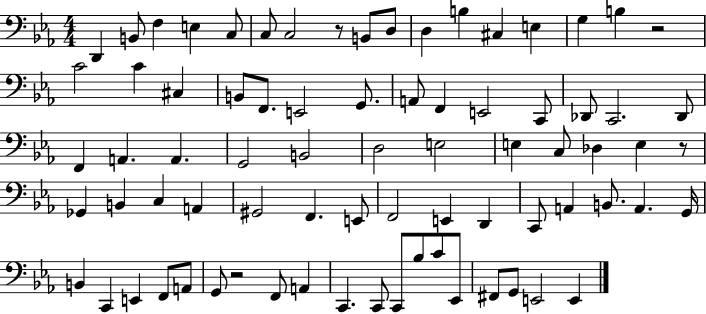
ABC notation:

X:1
T:
M:4/4
L:1/8
K:Eb clef=bass
D,,2 =B,, F,2 =E,2 C, | C, C,4 z =B,, D, | D,2 =B,2 ^C,2 =E,2 | G,2 =B,2 z4 |
C4 C2 ^C,2 | =B,, F,,3/2 =E,,4 G,,3/2 | =A,, F,,2 =E,,4 C,, | _D,, C,,6 _D,, |
F,,2 =A,,3 =A,,3 | G,,4 =B,,4 | D,4 =E,4 | =E,2 C, _D,2 =E,2 z |
_G,,2 =B,,2 C,2 =A,,2 | ^G,,4 F,,3 =E,, | F,,4 =E,,2 D,,2 | C,, =A,,2 =B,,3/2 =A,,3 G,,/2 |
=B,,2 C,,2 =E,,2 F,, =A,, | G,, z4 F,, =A,,2 | C,,3 C,, C,, B, C E,, | ^F,, G,, =E,,4 =E,,2 |]